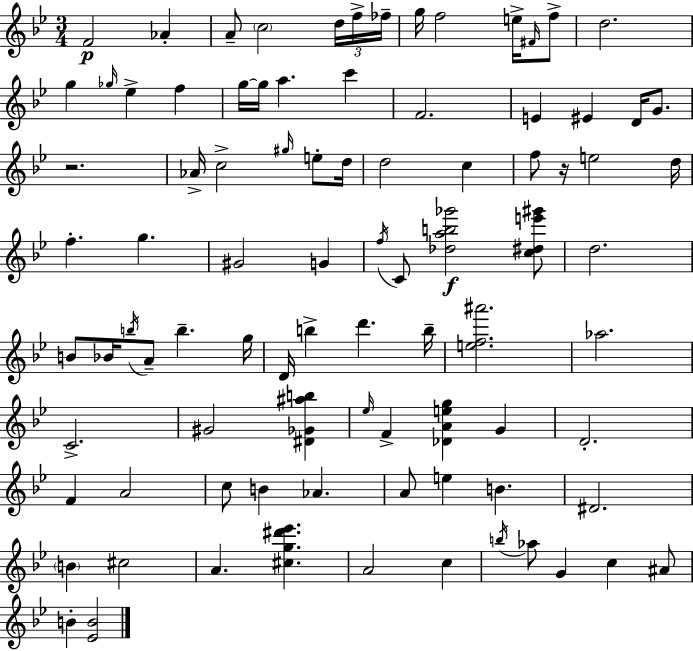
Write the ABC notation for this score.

X:1
T:
M:3/4
L:1/8
K:Gm
!p!F4 ._A2 | !tenuto!A c4 (3d/2 !accent!f/2 !tenuto!_f/2 | g/2 f4 !accent!=e/2 {^F/2} !accent!=f | d6 |
g2 {_g/2} !accent!e2 f2 | g/2- g/2 a3 c'2 | F6 | =E2 ^E2 D/2 G3/2 |
z6 | !accent!_A/2 !accent!c4 {^g/2} .=e d/2 | d4 c2 | f z/2 =e4 d/2 |
.f3 g3 | ^G4 =G2 | {/f/2} C !f![_da=b_g']4 [c^d=e'^g'] | d6 |
=B _B/2 {/=b/2} !tenuto!A !tenuto!=b3 g/2 | D/2 !accent!=b2 d'3 !tenuto!=b/2 | [=ef^a']6 | _a6 |
!accent!C6 | ^G4 [^D_G^a=b]2 | {e/2} !accent!F2 [_DA=eg]2 G2 | .D6 |
F2 A4 | c =B2 _A3 | A =e2 =B3 | ^D6 |
=B2 ^c4 | A3 [^cg^d'e']3 | A4 c2 | {/=b/2} _a G2 c2 ^A |
.=B2 [E=B]4 |]